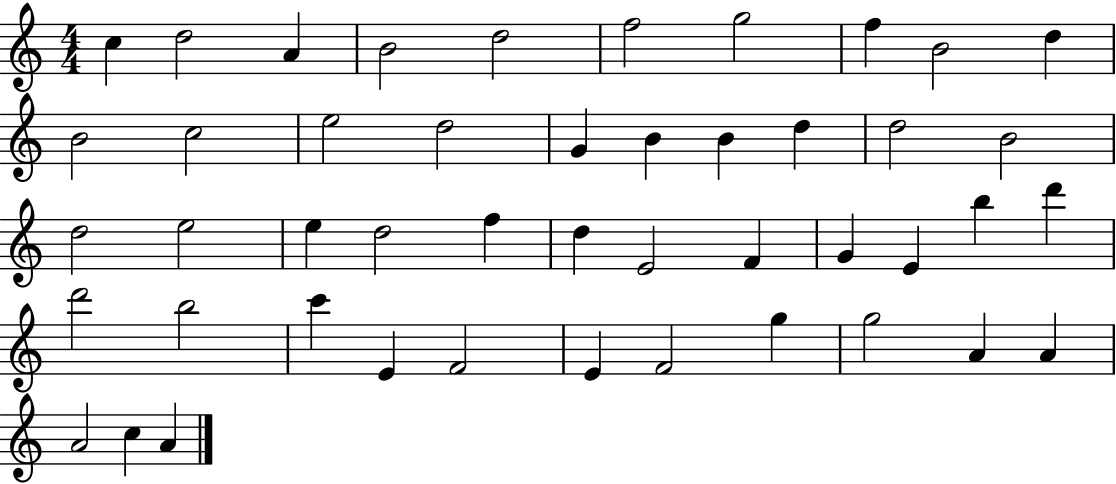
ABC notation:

X:1
T:
M:4/4
L:1/8
K:C
c2 d4 A2 | B4 d4 | f4 g4 | f2 B4 d2 |
B4 c4 | e4 d4 | G2 B2 B2 d2 | d4 B4 |
d4 e4 | e2 d4 f2 | d2 E4 F2 | G2 E2 b2 d'2 |
d'4 b4 | c'2 E2 F4 | E2 F4 g2 | g4 A2 A2 |
A4 c2 A2 |]